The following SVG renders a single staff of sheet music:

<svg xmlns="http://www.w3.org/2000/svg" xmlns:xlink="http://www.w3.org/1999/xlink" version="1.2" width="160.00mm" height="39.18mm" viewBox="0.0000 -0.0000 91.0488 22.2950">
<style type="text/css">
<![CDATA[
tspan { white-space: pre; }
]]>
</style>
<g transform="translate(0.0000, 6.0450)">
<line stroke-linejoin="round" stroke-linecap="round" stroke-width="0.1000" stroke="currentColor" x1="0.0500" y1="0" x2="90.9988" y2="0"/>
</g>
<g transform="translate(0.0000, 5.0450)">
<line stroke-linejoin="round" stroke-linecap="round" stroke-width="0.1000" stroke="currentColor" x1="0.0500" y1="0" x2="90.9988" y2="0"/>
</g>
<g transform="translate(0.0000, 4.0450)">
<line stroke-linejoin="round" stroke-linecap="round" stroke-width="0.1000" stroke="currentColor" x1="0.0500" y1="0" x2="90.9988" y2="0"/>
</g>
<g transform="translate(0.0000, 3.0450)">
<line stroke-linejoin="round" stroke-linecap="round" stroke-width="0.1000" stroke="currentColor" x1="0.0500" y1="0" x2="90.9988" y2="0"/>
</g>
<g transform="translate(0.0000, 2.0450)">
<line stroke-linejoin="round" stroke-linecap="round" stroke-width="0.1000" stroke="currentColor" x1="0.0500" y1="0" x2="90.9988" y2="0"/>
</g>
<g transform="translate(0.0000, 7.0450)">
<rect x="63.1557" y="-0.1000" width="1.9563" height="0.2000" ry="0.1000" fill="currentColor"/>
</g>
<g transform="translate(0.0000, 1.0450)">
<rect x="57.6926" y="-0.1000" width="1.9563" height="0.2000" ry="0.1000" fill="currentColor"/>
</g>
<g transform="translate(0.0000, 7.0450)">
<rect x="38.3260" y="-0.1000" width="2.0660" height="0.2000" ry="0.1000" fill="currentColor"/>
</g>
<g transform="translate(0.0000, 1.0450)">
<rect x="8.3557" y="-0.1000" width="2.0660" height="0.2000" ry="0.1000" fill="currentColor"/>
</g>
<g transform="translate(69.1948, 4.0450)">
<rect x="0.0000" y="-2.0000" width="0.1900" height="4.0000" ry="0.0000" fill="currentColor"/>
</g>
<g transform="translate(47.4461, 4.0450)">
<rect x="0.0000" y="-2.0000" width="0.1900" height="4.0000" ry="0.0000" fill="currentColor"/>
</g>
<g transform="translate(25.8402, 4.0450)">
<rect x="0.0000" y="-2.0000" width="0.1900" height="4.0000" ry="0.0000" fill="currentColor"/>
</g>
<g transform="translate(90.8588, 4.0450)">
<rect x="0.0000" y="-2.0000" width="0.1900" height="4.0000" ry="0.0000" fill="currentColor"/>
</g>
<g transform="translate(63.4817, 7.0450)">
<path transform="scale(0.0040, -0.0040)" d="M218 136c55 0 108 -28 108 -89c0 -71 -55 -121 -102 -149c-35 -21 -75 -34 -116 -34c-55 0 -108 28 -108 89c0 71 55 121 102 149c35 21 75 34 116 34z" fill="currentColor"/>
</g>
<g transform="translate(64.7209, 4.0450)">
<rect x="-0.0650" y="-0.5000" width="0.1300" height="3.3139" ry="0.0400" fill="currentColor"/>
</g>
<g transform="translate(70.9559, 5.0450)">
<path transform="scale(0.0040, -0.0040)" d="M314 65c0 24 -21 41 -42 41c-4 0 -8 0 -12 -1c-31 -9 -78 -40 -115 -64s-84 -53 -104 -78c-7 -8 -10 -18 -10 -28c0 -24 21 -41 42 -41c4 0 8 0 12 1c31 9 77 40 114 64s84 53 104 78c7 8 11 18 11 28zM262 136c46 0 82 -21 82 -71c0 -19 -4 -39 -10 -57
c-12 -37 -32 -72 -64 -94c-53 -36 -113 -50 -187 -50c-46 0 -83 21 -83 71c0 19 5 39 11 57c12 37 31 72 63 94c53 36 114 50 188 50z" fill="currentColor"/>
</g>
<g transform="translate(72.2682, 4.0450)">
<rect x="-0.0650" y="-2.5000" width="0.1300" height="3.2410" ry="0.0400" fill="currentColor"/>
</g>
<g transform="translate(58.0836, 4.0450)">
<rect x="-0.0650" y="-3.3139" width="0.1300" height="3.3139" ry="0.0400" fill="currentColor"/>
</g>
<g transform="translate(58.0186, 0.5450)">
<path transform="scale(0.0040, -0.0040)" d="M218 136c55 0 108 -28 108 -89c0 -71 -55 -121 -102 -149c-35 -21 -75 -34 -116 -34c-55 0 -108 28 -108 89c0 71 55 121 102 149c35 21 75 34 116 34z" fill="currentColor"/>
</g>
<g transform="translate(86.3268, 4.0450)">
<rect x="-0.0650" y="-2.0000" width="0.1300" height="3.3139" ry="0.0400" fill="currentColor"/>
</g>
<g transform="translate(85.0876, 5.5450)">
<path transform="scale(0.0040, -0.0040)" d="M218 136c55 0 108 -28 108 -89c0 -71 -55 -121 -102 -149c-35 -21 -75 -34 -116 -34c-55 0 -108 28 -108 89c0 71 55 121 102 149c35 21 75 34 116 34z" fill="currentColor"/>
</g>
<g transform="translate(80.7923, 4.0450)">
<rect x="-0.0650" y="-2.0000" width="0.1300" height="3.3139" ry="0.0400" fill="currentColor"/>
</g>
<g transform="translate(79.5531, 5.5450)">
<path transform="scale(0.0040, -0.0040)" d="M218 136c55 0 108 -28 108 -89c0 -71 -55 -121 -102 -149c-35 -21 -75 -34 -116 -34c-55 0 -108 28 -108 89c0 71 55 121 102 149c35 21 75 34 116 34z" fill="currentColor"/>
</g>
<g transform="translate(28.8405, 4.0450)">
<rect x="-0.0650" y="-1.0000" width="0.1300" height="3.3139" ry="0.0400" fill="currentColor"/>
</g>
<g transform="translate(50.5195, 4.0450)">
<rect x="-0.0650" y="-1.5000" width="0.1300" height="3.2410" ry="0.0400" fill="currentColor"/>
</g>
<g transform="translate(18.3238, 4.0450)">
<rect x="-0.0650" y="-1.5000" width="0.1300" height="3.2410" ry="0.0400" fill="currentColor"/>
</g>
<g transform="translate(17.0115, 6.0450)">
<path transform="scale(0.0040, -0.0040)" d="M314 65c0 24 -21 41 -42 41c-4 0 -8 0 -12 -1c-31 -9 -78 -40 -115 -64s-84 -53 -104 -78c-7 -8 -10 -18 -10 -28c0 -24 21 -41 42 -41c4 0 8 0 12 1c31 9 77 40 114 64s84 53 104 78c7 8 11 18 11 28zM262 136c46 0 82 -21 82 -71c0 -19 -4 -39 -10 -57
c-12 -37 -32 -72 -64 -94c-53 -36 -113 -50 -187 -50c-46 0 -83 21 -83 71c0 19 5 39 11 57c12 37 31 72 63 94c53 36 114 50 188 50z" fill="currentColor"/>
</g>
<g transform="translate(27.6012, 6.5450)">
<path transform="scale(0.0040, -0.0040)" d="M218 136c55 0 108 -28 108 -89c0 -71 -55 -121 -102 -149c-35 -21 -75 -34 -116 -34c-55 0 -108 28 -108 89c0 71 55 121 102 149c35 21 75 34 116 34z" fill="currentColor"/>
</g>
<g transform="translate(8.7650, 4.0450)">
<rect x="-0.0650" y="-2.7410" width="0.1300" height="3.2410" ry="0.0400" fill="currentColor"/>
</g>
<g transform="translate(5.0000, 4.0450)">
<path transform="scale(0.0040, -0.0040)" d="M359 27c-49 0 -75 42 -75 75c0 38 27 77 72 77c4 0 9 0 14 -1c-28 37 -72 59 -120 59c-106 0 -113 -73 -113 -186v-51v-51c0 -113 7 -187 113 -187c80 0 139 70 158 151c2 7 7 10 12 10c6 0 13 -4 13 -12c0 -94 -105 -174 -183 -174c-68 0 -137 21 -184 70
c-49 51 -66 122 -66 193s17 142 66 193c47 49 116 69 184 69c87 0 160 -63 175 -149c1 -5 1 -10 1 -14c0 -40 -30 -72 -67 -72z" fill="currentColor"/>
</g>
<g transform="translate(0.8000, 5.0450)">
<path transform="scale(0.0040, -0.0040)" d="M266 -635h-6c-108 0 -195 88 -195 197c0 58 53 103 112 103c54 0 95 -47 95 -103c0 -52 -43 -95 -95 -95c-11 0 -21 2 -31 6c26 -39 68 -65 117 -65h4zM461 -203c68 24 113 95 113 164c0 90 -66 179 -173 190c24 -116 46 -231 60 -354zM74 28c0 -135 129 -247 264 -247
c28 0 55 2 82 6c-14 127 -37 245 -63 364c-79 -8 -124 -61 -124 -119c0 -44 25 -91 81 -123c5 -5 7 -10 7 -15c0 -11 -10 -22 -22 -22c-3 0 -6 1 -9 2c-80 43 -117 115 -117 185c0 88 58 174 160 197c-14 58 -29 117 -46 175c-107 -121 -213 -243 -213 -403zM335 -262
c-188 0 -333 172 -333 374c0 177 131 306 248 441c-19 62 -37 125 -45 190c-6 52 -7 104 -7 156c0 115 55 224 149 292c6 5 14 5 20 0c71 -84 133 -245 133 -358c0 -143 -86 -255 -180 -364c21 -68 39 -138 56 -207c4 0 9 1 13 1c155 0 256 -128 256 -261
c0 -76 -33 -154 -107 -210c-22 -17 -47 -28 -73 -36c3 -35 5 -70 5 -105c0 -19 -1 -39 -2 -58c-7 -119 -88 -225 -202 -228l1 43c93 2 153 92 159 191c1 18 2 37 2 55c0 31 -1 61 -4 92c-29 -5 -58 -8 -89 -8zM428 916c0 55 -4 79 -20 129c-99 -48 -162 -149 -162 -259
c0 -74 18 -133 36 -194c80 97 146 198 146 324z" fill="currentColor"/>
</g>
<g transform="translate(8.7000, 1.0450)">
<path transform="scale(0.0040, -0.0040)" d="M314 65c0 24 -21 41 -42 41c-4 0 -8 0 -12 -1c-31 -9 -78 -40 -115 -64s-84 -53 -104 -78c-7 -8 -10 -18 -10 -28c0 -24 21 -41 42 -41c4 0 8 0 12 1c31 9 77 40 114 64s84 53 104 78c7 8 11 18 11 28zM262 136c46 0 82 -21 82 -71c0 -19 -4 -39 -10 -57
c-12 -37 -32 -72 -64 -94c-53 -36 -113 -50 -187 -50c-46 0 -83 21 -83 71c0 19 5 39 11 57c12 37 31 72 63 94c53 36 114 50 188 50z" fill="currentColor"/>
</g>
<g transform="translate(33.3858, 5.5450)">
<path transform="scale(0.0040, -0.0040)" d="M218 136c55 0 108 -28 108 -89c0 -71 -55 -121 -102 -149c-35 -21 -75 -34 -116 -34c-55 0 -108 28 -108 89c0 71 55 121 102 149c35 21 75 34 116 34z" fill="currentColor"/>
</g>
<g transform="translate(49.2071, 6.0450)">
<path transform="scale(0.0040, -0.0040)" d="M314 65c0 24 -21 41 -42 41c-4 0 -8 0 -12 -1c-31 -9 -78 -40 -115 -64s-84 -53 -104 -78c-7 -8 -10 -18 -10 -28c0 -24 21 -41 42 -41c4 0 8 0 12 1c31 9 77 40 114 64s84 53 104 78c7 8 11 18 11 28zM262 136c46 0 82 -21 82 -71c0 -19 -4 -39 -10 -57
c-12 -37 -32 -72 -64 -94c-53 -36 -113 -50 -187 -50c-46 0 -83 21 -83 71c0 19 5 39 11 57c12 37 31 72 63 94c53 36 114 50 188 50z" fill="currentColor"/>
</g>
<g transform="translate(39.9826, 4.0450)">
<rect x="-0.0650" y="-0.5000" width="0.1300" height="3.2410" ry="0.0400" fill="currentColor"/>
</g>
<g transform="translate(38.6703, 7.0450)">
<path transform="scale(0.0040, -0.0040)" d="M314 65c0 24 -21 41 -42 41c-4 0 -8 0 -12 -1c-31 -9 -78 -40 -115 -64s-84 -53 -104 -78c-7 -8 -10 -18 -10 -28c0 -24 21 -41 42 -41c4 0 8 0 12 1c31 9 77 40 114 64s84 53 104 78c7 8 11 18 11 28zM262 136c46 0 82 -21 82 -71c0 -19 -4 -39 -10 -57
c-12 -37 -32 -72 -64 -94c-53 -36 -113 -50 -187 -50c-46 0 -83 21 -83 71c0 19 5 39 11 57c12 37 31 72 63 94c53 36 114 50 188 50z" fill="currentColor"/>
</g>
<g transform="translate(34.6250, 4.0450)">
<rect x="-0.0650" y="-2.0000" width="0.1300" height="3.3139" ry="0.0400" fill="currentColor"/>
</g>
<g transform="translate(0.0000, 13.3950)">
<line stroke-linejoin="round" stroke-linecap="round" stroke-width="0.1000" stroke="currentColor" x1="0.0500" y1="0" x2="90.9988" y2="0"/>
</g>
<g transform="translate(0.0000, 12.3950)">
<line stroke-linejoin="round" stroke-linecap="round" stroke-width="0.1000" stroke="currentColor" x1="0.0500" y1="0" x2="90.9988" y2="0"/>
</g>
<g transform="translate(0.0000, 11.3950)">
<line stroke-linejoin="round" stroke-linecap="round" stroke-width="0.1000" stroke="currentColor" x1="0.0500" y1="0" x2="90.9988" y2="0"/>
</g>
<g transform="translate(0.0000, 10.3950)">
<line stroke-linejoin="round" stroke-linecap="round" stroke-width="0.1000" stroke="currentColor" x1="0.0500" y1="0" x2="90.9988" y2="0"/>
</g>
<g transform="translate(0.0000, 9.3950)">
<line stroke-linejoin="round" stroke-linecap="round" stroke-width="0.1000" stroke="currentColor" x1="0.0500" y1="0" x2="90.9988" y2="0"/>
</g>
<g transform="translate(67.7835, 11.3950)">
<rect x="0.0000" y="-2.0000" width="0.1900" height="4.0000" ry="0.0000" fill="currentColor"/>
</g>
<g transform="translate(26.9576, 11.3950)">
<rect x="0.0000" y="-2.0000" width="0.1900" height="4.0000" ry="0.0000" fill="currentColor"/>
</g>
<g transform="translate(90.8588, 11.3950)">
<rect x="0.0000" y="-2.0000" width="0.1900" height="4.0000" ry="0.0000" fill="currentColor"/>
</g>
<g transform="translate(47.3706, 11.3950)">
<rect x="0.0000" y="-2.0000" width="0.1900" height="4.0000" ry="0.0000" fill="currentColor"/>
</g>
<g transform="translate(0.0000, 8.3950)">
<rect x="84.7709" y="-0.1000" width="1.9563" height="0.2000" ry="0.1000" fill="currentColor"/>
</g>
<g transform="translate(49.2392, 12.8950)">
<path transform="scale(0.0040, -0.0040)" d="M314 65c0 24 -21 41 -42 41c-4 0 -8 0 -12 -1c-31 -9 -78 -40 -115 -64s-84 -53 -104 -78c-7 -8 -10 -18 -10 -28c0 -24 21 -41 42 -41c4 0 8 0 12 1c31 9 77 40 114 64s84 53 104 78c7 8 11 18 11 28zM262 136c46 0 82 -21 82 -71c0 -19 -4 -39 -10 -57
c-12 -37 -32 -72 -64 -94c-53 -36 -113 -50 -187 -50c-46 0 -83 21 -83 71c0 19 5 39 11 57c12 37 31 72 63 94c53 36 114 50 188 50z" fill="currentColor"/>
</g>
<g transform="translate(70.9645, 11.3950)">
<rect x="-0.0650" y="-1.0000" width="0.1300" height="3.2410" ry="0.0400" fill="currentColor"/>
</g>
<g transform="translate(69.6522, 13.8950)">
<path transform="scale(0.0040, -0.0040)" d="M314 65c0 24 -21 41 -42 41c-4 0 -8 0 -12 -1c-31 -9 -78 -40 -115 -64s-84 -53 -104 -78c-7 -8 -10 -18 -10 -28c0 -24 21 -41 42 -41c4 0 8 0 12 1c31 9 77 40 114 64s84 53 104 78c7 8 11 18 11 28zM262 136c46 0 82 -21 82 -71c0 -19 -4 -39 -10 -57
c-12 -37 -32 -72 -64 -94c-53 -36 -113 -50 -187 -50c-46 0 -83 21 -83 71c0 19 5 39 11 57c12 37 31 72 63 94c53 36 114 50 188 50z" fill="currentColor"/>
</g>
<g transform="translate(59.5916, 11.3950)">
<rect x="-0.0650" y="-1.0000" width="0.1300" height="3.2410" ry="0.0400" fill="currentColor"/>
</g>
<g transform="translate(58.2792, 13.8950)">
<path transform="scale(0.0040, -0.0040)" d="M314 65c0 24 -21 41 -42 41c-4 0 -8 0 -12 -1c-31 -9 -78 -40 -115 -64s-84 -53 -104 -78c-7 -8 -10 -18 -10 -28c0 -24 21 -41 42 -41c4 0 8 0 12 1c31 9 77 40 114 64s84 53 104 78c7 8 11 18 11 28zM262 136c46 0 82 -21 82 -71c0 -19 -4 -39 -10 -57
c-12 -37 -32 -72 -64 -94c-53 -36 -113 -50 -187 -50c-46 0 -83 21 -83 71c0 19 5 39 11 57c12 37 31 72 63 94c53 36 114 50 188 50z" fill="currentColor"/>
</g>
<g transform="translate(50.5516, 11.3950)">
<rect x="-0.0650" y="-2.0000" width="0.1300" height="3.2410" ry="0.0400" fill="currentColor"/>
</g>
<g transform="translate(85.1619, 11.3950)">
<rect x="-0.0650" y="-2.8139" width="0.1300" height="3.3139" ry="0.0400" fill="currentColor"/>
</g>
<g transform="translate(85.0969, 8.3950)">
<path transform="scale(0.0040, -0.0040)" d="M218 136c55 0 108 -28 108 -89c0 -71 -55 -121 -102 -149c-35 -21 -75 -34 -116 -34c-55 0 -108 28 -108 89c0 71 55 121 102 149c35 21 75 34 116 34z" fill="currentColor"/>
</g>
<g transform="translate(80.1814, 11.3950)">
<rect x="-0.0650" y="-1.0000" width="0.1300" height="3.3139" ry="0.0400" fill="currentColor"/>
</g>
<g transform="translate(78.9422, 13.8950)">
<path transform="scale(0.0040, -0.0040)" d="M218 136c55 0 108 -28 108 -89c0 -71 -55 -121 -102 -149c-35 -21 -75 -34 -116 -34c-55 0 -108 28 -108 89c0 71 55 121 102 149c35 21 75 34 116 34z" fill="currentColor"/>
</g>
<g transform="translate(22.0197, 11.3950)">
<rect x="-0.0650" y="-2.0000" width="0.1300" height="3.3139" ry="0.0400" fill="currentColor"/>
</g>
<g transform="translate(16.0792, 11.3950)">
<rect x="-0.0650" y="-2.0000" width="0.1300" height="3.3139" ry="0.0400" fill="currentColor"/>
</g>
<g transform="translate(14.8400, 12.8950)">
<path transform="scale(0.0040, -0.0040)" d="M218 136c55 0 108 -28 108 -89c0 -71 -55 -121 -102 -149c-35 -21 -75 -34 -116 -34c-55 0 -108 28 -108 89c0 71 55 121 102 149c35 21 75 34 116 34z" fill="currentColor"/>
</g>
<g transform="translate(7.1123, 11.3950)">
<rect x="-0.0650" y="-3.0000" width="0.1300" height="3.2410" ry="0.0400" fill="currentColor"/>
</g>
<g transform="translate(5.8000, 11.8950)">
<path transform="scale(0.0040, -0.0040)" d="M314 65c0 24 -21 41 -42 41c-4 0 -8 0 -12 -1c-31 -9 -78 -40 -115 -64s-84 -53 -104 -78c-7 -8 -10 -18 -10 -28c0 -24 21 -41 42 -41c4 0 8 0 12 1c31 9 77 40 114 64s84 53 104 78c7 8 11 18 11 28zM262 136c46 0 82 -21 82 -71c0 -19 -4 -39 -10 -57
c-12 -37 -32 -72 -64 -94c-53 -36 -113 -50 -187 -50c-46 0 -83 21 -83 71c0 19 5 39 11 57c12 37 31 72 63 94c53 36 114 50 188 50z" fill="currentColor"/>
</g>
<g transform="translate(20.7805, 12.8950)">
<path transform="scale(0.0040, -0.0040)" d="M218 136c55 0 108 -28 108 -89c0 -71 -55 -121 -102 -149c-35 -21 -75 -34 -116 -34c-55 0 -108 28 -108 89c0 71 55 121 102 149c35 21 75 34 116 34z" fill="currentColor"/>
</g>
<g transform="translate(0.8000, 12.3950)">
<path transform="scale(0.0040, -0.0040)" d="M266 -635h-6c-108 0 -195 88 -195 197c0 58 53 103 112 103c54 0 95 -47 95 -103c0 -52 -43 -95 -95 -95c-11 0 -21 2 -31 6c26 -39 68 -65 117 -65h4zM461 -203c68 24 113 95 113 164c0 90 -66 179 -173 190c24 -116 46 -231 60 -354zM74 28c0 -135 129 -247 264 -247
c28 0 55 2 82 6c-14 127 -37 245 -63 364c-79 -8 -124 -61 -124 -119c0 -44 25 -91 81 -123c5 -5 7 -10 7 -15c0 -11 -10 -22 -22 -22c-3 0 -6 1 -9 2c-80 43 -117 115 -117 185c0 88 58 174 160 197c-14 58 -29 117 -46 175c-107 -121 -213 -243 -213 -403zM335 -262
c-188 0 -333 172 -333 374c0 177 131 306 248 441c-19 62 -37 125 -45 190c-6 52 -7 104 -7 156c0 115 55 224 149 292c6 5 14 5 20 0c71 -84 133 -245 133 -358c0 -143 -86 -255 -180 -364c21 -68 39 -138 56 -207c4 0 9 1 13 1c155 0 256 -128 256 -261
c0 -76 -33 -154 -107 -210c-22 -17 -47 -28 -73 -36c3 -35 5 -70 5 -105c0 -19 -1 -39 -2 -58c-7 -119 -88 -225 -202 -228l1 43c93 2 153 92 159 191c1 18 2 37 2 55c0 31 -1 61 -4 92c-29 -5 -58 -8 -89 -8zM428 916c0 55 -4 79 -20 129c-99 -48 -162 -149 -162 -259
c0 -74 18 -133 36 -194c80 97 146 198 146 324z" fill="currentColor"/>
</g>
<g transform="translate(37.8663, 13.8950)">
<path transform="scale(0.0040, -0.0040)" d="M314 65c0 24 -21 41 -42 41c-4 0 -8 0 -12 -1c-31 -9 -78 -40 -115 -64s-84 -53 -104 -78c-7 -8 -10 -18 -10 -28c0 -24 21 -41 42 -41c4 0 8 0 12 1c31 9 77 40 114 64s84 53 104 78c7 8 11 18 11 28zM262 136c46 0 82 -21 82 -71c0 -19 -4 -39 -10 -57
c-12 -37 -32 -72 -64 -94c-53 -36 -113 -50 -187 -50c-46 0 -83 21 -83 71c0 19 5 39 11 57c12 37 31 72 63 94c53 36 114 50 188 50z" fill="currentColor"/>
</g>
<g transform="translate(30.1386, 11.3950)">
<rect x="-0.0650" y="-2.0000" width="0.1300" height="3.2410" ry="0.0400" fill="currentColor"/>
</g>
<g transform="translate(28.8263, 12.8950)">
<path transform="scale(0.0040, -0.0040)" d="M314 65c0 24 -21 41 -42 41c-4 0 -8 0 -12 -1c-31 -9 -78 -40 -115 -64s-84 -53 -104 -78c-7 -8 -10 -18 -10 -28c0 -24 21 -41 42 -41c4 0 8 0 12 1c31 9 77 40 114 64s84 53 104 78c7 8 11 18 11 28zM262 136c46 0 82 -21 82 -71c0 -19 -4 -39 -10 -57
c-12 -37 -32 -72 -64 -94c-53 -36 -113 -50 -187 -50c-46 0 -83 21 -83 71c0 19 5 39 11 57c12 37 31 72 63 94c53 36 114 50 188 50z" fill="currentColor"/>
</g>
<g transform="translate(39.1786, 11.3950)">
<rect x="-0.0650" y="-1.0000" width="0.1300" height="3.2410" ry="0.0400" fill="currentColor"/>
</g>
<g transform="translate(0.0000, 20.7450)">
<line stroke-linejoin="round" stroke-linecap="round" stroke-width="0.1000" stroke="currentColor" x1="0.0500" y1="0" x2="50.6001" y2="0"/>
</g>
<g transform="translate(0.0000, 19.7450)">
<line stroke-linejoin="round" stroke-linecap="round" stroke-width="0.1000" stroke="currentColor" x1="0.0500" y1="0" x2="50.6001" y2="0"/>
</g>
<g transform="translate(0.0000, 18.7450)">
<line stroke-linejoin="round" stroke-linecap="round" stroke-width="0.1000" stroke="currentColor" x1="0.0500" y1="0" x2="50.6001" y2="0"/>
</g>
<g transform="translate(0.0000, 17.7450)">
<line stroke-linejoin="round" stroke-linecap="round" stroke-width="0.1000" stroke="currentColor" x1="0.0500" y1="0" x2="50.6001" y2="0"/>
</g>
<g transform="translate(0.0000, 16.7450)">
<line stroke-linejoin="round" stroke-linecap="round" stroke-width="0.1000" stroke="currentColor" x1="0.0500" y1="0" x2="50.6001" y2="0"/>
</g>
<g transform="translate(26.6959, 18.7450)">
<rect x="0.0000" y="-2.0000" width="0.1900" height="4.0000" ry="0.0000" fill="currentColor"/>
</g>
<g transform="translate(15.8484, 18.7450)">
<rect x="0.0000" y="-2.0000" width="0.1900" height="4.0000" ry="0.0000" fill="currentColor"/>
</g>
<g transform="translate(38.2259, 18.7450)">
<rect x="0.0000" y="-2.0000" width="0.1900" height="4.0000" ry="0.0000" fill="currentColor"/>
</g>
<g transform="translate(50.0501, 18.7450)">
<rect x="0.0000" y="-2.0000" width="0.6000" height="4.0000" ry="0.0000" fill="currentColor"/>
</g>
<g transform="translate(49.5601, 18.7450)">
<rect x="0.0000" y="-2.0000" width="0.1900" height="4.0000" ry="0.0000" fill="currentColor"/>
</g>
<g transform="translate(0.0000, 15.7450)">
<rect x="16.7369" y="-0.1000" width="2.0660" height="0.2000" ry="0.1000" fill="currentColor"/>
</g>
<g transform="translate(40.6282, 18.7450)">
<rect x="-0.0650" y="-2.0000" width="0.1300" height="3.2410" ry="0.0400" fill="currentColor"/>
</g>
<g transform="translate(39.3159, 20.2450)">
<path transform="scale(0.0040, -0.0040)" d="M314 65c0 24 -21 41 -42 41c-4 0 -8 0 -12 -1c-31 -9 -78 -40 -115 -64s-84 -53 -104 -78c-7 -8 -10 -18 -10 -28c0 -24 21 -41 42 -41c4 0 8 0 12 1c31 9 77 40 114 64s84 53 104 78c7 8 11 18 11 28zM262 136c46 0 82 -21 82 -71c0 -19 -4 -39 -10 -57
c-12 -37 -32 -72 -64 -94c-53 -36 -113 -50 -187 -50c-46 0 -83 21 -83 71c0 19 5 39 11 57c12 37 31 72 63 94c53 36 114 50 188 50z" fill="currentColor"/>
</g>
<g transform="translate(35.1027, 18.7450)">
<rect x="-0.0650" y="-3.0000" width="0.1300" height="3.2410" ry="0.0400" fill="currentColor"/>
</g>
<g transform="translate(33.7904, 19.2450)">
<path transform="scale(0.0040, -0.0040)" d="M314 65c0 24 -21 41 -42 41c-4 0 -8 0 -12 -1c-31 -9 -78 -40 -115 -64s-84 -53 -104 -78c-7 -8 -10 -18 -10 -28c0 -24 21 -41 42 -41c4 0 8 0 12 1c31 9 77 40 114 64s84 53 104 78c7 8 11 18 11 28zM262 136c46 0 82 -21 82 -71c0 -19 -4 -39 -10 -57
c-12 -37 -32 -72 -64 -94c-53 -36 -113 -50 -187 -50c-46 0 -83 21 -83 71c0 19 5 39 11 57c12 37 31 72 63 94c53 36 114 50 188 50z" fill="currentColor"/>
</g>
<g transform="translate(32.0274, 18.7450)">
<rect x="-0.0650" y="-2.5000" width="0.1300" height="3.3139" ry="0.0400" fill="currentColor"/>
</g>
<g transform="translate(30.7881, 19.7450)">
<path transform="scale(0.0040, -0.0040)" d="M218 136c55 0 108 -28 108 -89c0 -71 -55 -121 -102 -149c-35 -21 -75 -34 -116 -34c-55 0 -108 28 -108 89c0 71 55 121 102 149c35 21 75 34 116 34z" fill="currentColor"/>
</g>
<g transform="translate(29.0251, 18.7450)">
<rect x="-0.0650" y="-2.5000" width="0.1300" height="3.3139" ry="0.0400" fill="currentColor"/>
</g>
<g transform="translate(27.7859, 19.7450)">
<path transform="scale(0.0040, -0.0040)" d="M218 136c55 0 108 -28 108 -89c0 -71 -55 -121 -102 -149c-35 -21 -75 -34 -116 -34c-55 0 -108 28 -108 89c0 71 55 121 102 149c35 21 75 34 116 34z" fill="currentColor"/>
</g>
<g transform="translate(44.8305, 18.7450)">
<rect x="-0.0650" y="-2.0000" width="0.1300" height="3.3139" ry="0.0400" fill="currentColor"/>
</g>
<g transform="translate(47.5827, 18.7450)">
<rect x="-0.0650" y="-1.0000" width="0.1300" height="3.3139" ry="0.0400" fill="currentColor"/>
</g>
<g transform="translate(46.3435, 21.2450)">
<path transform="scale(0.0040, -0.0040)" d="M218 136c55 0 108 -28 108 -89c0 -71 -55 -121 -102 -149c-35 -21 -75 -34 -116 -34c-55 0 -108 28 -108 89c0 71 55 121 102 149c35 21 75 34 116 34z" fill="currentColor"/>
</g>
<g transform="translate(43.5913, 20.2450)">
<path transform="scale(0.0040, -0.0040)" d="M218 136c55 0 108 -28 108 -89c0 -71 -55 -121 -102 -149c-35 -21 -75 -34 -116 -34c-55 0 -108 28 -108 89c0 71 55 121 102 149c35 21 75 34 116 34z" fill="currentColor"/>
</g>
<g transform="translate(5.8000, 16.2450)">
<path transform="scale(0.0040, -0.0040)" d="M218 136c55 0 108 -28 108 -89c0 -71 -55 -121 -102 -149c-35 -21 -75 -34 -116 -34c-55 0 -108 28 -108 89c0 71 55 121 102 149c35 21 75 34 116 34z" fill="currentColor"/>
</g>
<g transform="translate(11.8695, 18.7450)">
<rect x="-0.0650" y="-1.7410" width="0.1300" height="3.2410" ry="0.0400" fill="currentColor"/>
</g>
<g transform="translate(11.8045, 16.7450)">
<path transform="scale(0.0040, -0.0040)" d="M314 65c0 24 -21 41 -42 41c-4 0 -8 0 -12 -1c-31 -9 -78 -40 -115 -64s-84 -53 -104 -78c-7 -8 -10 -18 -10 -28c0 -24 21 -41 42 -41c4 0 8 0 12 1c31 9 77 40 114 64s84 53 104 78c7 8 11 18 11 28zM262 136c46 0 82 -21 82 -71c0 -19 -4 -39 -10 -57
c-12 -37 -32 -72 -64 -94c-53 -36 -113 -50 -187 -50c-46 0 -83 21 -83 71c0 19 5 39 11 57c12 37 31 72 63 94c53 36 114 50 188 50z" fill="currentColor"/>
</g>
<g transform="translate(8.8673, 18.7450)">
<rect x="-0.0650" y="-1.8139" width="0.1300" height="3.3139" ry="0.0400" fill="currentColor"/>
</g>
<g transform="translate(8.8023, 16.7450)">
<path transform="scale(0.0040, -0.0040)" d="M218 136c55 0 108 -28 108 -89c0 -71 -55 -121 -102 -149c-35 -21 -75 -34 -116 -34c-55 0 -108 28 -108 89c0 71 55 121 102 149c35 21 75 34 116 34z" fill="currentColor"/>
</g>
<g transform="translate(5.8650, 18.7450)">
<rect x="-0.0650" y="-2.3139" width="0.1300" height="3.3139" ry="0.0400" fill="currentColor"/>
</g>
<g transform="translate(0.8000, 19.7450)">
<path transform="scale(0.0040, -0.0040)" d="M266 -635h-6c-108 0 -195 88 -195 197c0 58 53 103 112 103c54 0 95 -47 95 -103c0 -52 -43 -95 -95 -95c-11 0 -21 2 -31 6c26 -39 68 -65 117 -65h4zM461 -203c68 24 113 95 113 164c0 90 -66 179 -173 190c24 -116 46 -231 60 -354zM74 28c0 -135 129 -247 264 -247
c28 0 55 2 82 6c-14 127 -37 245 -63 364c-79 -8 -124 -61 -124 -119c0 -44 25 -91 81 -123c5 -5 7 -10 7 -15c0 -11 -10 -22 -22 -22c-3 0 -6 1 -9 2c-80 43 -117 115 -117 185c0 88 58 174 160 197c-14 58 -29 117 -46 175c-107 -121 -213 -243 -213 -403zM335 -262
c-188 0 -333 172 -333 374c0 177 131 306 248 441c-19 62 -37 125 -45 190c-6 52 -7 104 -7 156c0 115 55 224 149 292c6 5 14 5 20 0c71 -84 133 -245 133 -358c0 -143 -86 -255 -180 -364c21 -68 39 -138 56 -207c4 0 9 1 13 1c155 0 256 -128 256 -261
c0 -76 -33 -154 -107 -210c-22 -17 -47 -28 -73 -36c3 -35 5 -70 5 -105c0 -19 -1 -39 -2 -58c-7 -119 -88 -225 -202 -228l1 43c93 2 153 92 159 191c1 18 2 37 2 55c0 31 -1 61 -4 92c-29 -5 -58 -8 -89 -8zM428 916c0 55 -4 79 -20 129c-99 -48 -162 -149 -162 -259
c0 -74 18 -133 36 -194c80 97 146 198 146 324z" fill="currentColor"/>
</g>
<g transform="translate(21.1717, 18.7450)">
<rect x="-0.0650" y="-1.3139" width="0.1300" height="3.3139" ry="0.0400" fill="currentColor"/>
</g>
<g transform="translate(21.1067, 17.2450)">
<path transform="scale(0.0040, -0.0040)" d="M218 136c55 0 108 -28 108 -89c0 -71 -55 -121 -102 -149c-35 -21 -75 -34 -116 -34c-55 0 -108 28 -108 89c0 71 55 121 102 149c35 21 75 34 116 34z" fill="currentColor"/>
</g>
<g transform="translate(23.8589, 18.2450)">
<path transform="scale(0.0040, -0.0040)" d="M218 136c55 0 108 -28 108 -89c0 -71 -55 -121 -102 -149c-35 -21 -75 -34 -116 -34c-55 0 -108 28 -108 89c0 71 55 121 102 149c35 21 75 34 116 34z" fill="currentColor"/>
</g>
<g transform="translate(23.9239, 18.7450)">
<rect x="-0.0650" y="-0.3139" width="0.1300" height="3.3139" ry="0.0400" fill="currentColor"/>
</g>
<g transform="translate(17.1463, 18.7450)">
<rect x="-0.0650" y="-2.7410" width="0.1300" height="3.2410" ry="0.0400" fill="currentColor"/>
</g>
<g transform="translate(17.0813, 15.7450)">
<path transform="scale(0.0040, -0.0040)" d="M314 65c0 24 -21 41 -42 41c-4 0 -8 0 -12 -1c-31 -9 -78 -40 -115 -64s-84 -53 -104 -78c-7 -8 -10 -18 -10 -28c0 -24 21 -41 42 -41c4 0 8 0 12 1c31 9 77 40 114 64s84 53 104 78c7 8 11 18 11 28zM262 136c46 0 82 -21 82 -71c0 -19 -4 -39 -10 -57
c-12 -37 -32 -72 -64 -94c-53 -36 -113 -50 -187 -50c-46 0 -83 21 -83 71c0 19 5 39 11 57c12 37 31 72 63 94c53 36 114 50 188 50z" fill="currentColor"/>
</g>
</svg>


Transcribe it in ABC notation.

X:1
T:
M:C
L:1/8
K:C
a4 E4 | D2 F2 C4 | E4 b2 C2 | G4 F2 F2 |
A4 F2 F2 | F4 D4 | F4 D4 | D4 D2 a2 |
g2 f2 f4 | a4 e2 c2 | G2 G2 A4 | F4 F2 D2 |]